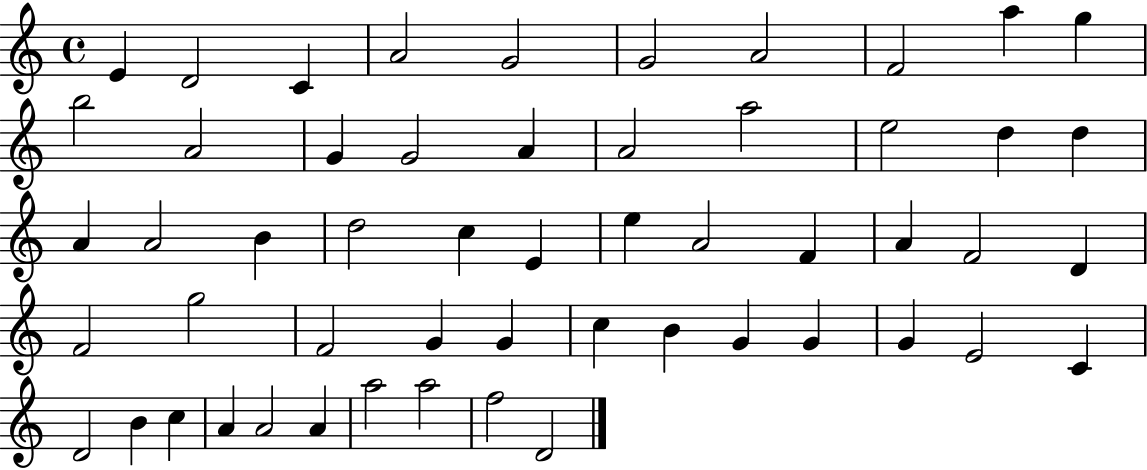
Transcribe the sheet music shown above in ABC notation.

X:1
T:
M:C
L:1/8
K:C
E2 D4 C2 | A4 G4 | G4 A4 | F4 a2 g2 |
b4 A4 | G2 G4 A2 | A4 a4 | e4 d2 d2 |
A2 A4 B2 | d4 c2 E2 | e2 A4 F2 | A2 F4 D2 |
F4 g4 | F4 G2 G2 | c2 B2 G2 G2 | G2 E4 C2 |
D4 B2 c2 | A2 A4 A2 | a4 a4 | f4 D4 |]